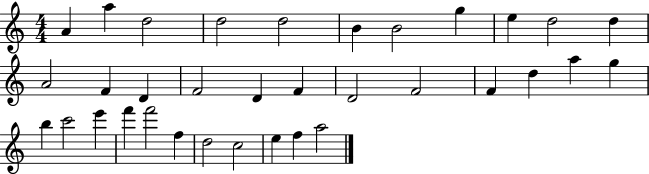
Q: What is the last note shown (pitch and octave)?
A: A5